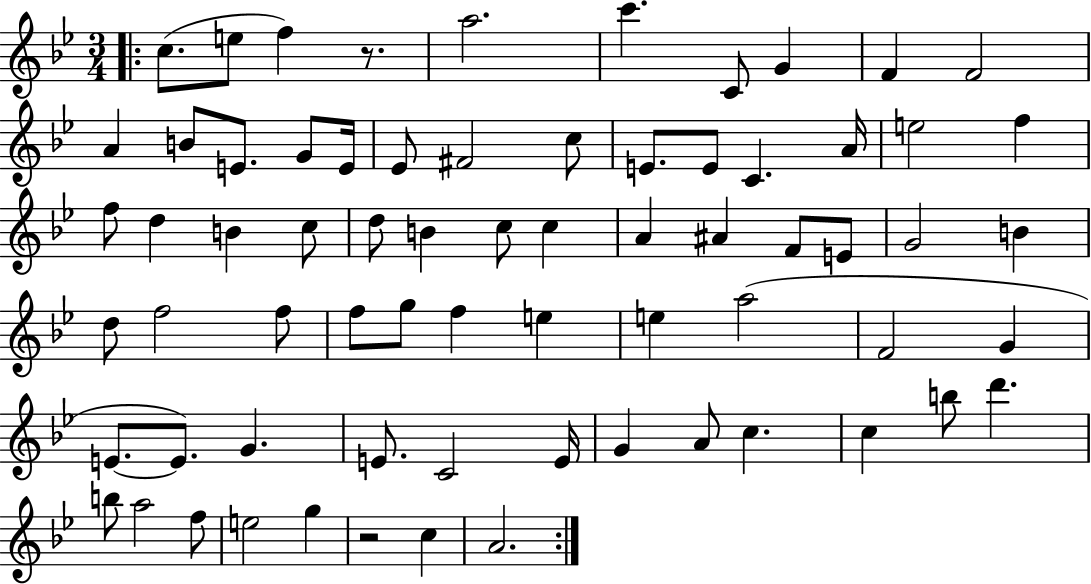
X:1
T:
M:3/4
L:1/8
K:Bb
|: (c3/2 =e f2) z3/2 | a6 | c'3 C G2 | F2 F4 |
A2 =B =E3/2 G =E/2 | E ^F4 c | =E3/2 =E C3 A/2 | =e4 f2 |
f d2 =B2 c | d =B2 c c2 | A2 ^A2 F =E | G4 =B2 |
d f4 f | f g f2 =e2 | =e2 (a4 | F4 G2 |
=E3/2- =E3/2) G3 | =E3/2 C4 =E/2 | G2 A c3 | c2 =b d'3 |
=b a4 f | =e4 g2 | z4 c2 | A6 :|